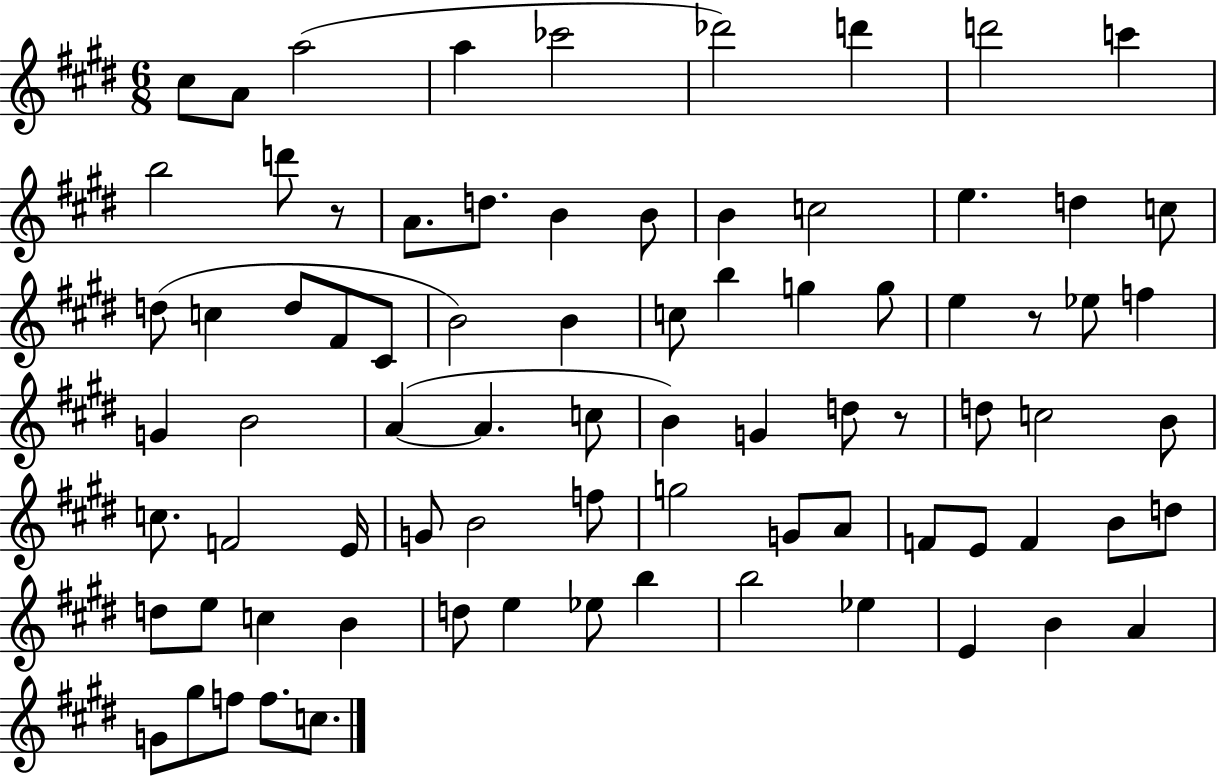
C#5/e A4/e A5/h A5/q Cb6/h Db6/h D6/q D6/h C6/q B5/h D6/e R/e A4/e. D5/e. B4/q B4/e B4/q C5/h E5/q. D5/q C5/e D5/e C5/q D5/e F#4/e C#4/e B4/h B4/q C5/e B5/q G5/q G5/e E5/q R/e Eb5/e F5/q G4/q B4/h A4/q A4/q. C5/e B4/q G4/q D5/e R/e D5/e C5/h B4/e C5/e. F4/h E4/s G4/e B4/h F5/e G5/h G4/e A4/e F4/e E4/e F4/q B4/e D5/e D5/e E5/e C5/q B4/q D5/e E5/q Eb5/e B5/q B5/h Eb5/q E4/q B4/q A4/q G4/e G#5/e F5/e F5/e. C5/e.